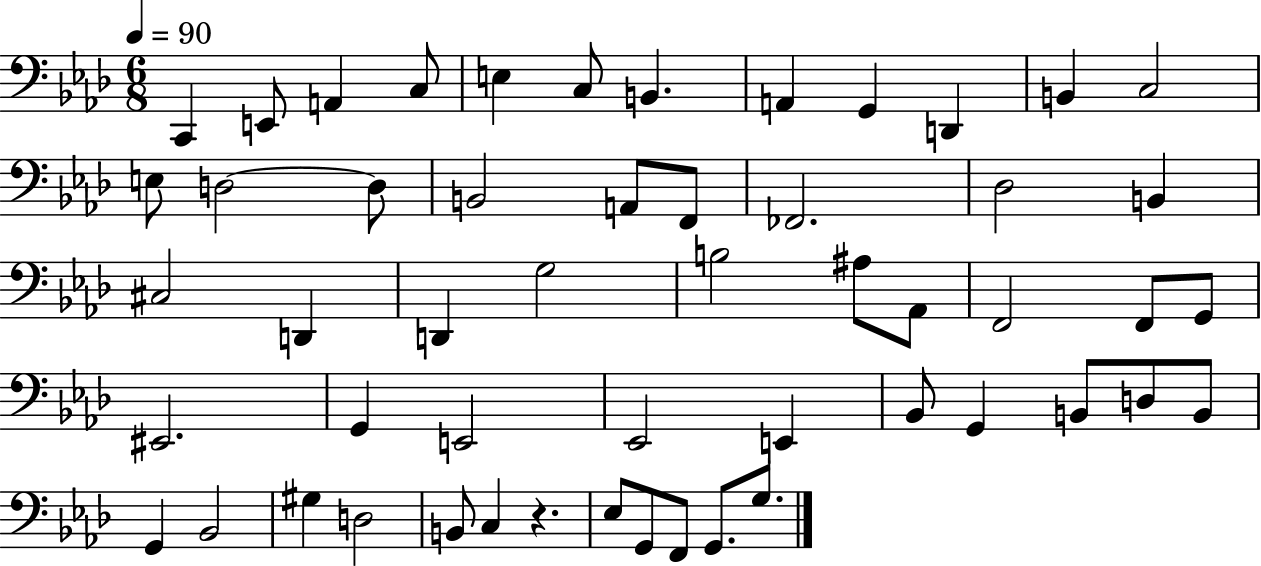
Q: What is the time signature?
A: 6/8